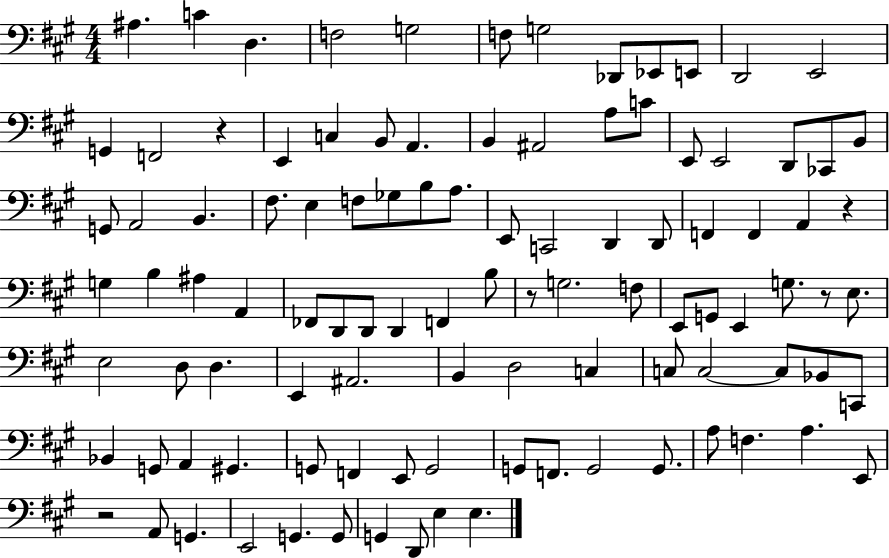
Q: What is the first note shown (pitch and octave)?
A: A#3